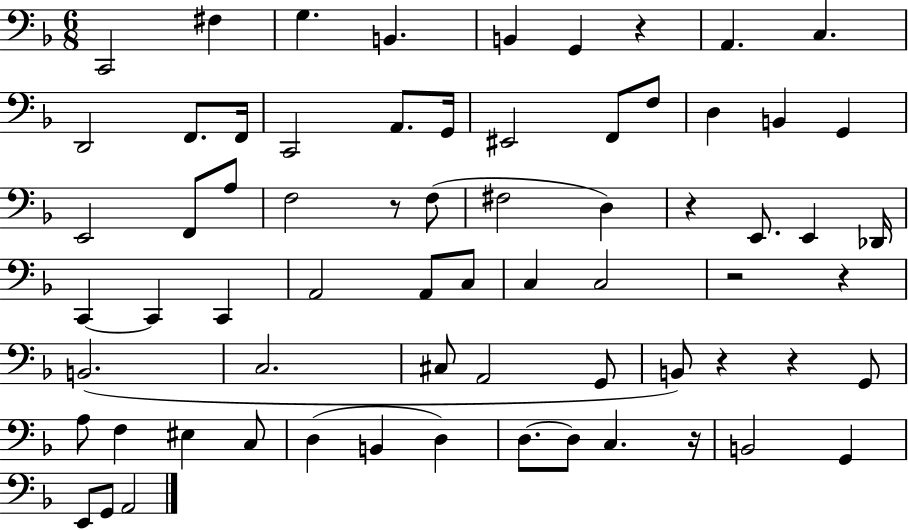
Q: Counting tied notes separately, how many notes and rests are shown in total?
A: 68